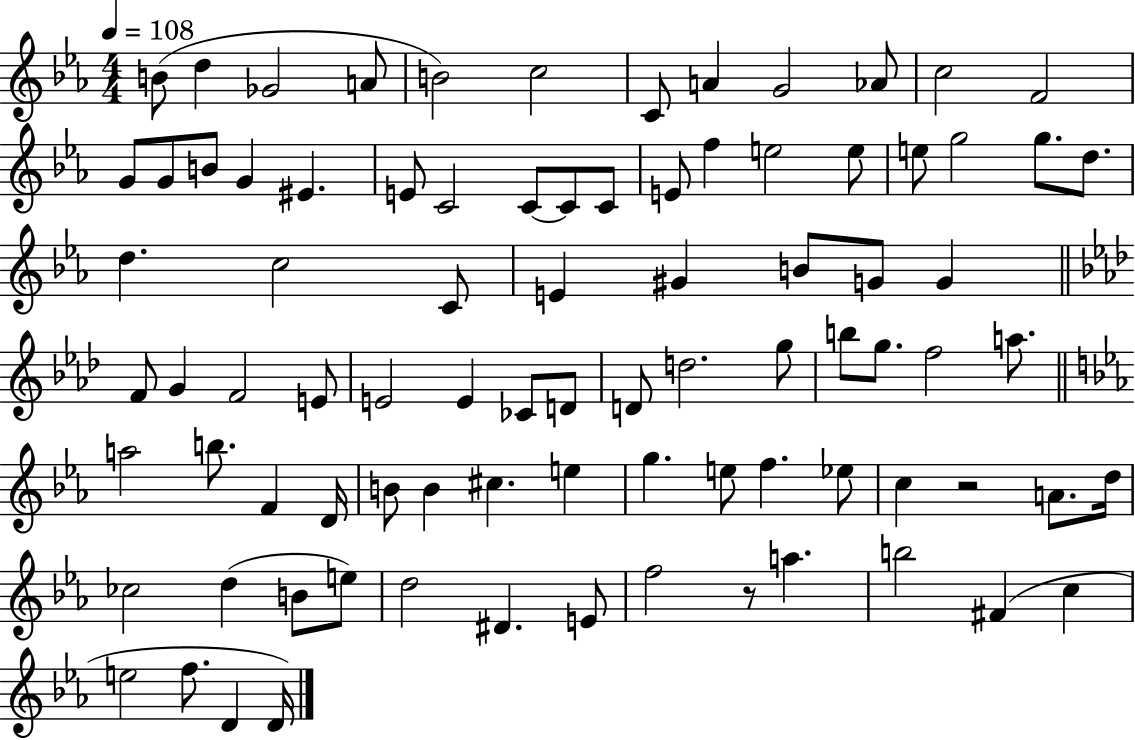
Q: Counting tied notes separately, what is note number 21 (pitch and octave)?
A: C4